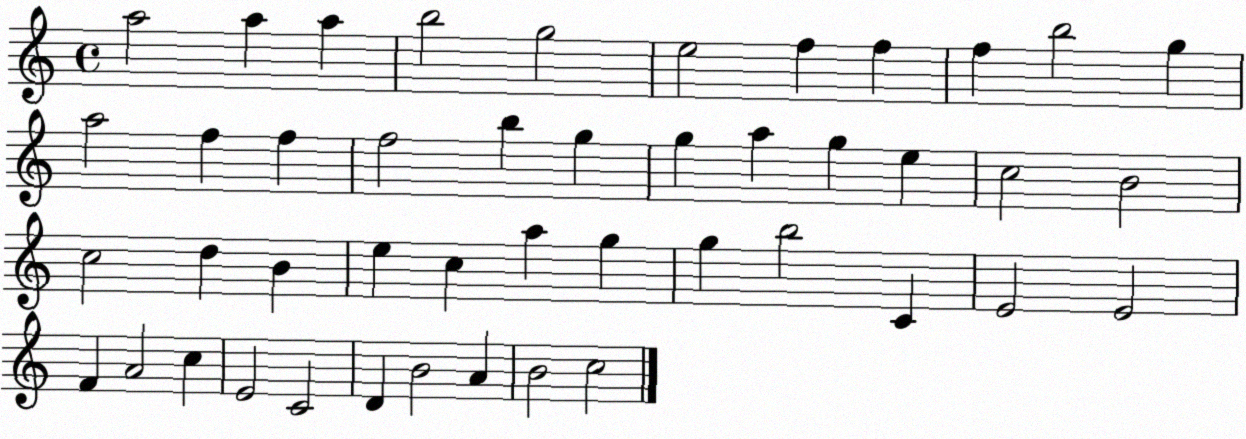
X:1
T:
M:C
L:1/8
K:C
a4 a2 a2 | b4 g4 | e4 f2 f2 | f2 b4 g2 |
a4 f2 f2 | f4 b2 g2 | g2 a2 g2 e2 | c4 B4 |
c4 d2 B2 | e2 c2 a2 g2 | g2 b4 C2 | E4 E4 |
F2 A4 c2 | E4 C4 | D2 B4 A2 | B4 c4 |]